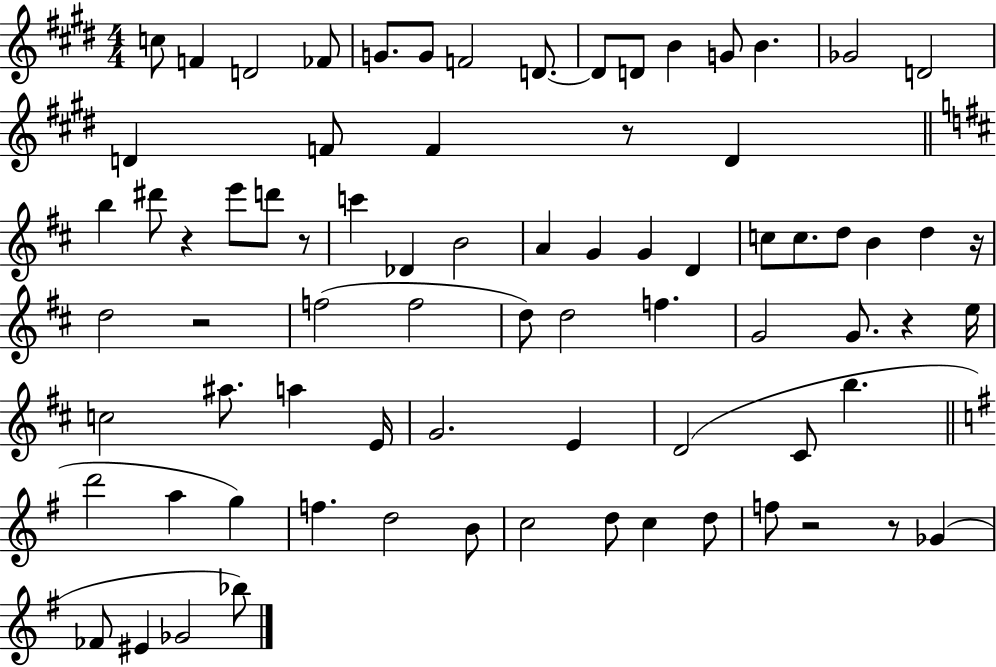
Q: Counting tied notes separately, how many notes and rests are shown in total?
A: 77